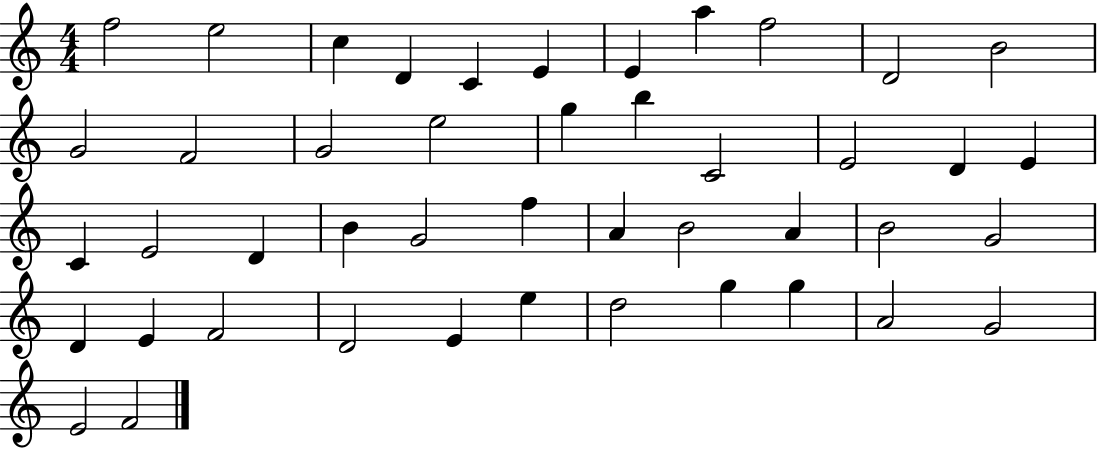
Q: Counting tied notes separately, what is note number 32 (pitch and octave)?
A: G4